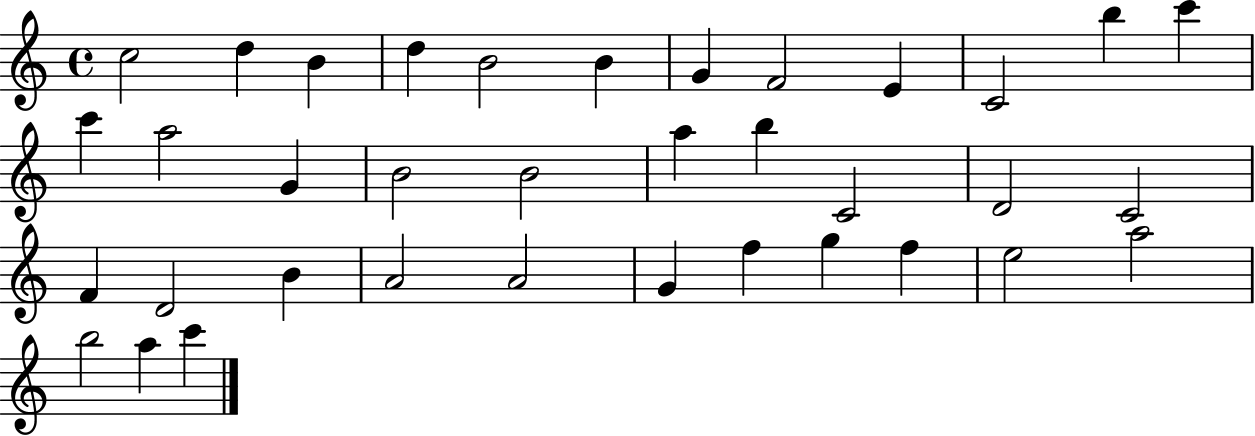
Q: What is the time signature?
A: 4/4